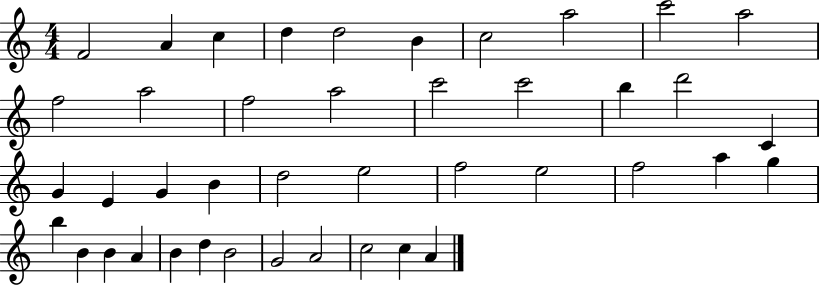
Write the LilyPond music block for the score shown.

{
  \clef treble
  \numericTimeSignature
  \time 4/4
  \key c \major
  f'2 a'4 c''4 | d''4 d''2 b'4 | c''2 a''2 | c'''2 a''2 | \break f''2 a''2 | f''2 a''2 | c'''2 c'''2 | b''4 d'''2 c'4 | \break g'4 e'4 g'4 b'4 | d''2 e''2 | f''2 e''2 | f''2 a''4 g''4 | \break b''4 b'4 b'4 a'4 | b'4 d''4 b'2 | g'2 a'2 | c''2 c''4 a'4 | \break \bar "|."
}